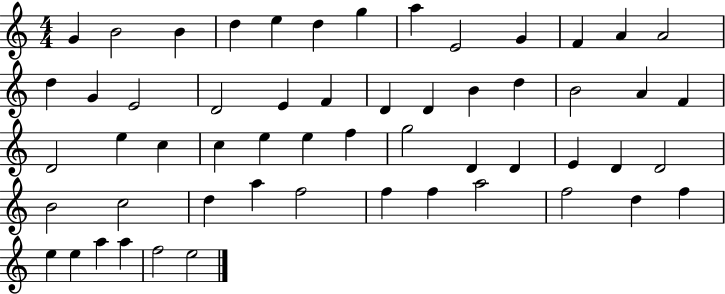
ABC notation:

X:1
T:
M:4/4
L:1/8
K:C
G2 B4 B2 | d2 e2 d2 g2 | a2 E4 G2 | F2 A2 A4 |
d2 G2 E4 | D4 E2 F2 | D2 D2 B2 d2 | B4 A2 F2 |
D4 e2 c2 | c2 e2 e2 f2 | g4 D2 D2 | E2 D2 D4 |
B4 c4 | d2 a2 f4 | f2 f2 a4 | f4 d2 f2 |
e2 e2 a2 a2 | f4 e4 |]